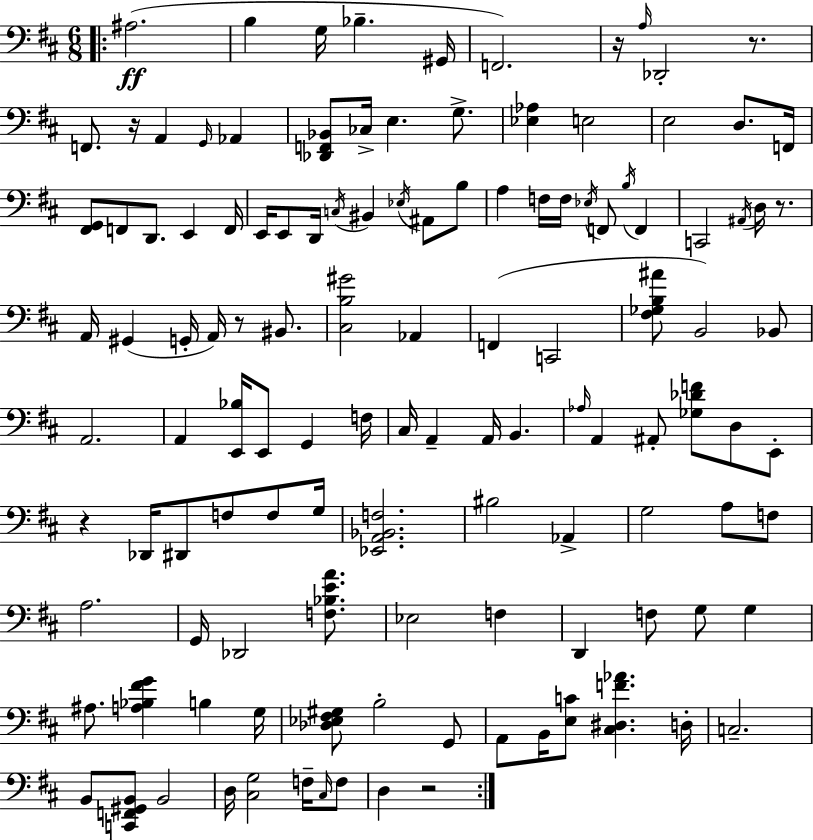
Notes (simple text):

A#3/h. B3/q G3/s Bb3/q. G#2/s F2/h. R/s {A3/s} Db2/h R/e. F2/e. R/s A2/q {G2/s} Ab2/q [Db2,F2,Bb2]/e Cb3/s E3/q. G3/e. [Eb3,Ab3]/q E3/h E3/h D3/e. F2/s [F#2,G2]/e F2/e D2/e. E2/q F2/s E2/s E2/e D2/s {C3/s} B#2/q {Eb3/s} A#2/e B3/e A3/q F3/s F3/s {Eb3/s} F2/e {B3/s} F2/q C2/h {A#2/s} D3/s R/e. A2/s G#2/q G2/s A2/s R/e B#2/e. [C#3,B3,G#4]/h Ab2/q F2/q C2/h [F#3,Gb3,B3,A#4]/e B2/h Bb2/e A2/h. A2/q [E2,Bb3]/s E2/e G2/q F3/s C#3/s A2/q A2/s B2/q. {Ab3/s} A2/q A#2/e [Gb3,Db4,F4]/e D3/e E2/e R/q Db2/s D#2/e F3/e F3/e G3/s [Eb2,A2,Bb2,F3]/h. B#3/h Ab2/q G3/h A3/e F3/e A3/h. G2/s Db2/h [F3,Bb3,E4,A4]/e. Eb3/h F3/q D2/q F3/e G3/e G3/q A#3/e. [A3,Bb3,F#4,G4]/q B3/q G3/s [Db3,Eb3,F#3,G#3]/e B3/h G2/e A2/e B2/s [E3,C4]/e [C#3,D#3,F4,Ab4]/q. D3/s C3/h. B2/e [C2,F2,G#2,B2]/e B2/h D3/s [C#3,G3]/h F3/s {C#3/s} F3/e D3/q R/h